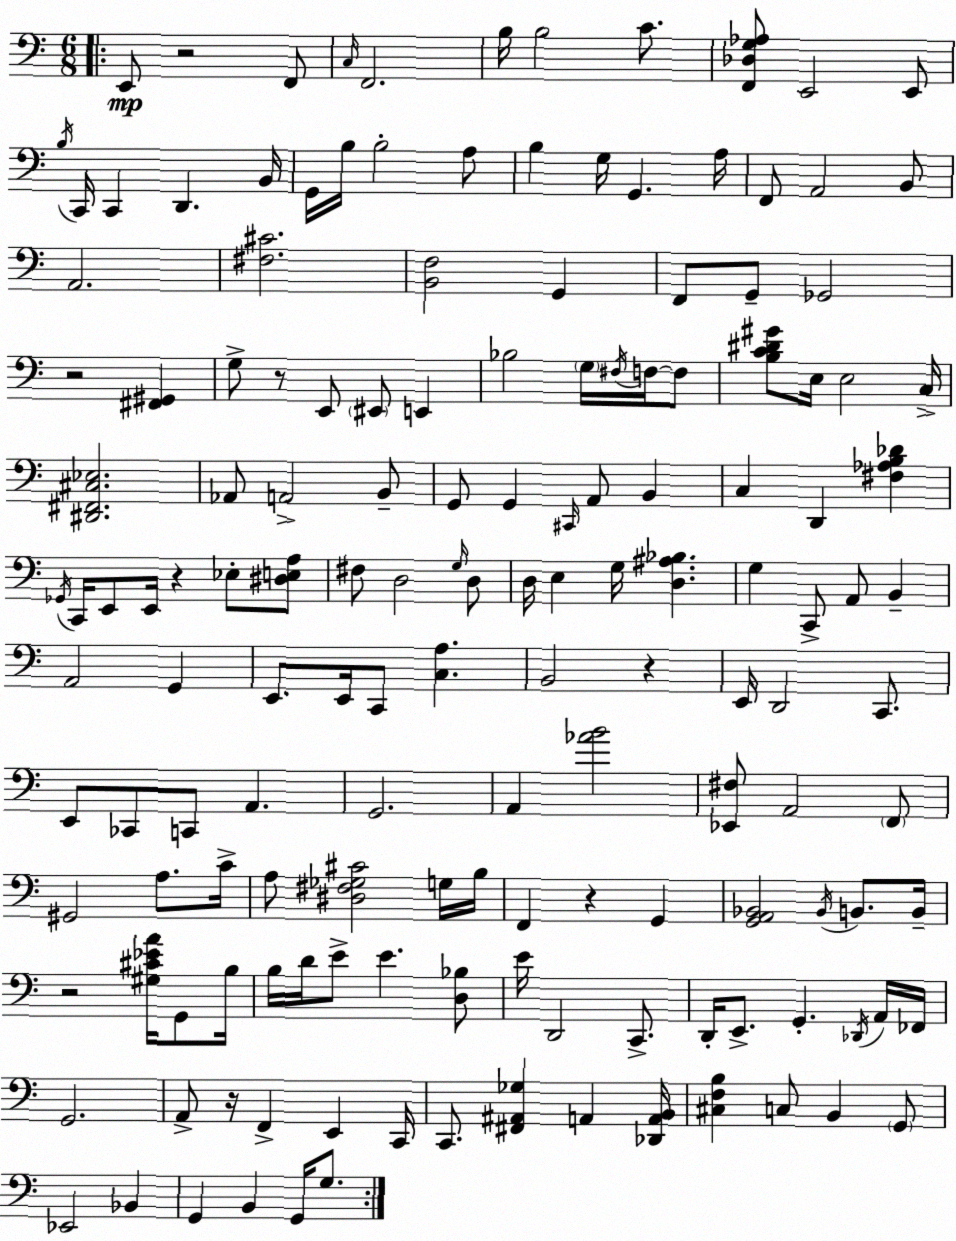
X:1
T:
M:6/8
L:1/8
K:C clef=bass
|: !mp!E,, z4 F,, | {C,/2} F,,6 | B,/2 B,4 C3/2 | [F,,_D,G,_A,] E,,4 E,, |
{/B,/2} C,,/2 C,,2 D,,3 B,,/2 | G,,/2 B,/2 .B,4 A, | B,2 G,/2 G,,3 A,/2 | F,, A,,4 B,, |
A,,6 | [^F,^C]6 | [B,,F,]4 G,,2 | F,, !tenuto!G,, _G,,4 |
z4 [^F,,^G,,]2 | !accent!G, z E,, ^E,, =E,,2 | _B,4 G,/2 {/^F,/2} =F,/2- =F, | [B,C^D^G] E,/2 E,4 !accent!C,/2 |
[^D,,^F,,^C,_E,]6 | _A,, !accent!=A,,4 !tenuto!B,, | G,, G,,2 {^C,,/2} A,, B,,2 | C,2 D,,2 [^F,_A,B,_D]2 |
{/_G,,/2} C,,/2 E,, E,,/2 z2 ._E, [^D,=E,A,] | ^F, D,4 {G,/2} D, | D,/2 E,2 G,/2 [D,^A,_B,]3 | G,2 !accent!C,, A,, !tenuto!B,,2 |
A,,4 G,,2 | E,,3/2 E,,/2 C,, [C,A,]3 | B,,4 z2 | E,,/2 D,,4 C,,3/2 |
E,, _C,, =C,, A,,3 | G,,6 | A,,2 [_AB]4 | [_E,,^F,] A,,4 =F,, |
^G,,4 A,3/2 !accent!C/2 | A, [^D,^F,_G,^C]4 =G,/2 B,/2 | F,,2 z2 G,,2 | [G,,A,,_B,,]4 {/_B,,/2} =B,,3/2 !tenuto!=B,,/2 |
z4 [^G,^C_EA]/2 =G,, B,/2 | B,/2 D/2 !accent!E E3 [D,_B,] | E/2 D,,4 !accent!C,,3/2 | .D,,/2 !accent!E,,3/2 .G,,3 {/_D,,/2} A,,/2 _F,,/2 |
G,,6 | !accent!A,, z/2 !accent!F,,2 E,,2 C,,/2 | C,,3/2 [^F,,^A,,_G,]2 =A,,2 [_D,,=A,,B,,]/2 | [^C,F,B,]2 =C, B,,2 G,, |
_E,,4 _B,,2 | G,,2 B,,2 G,,/2 G,3/2 :|